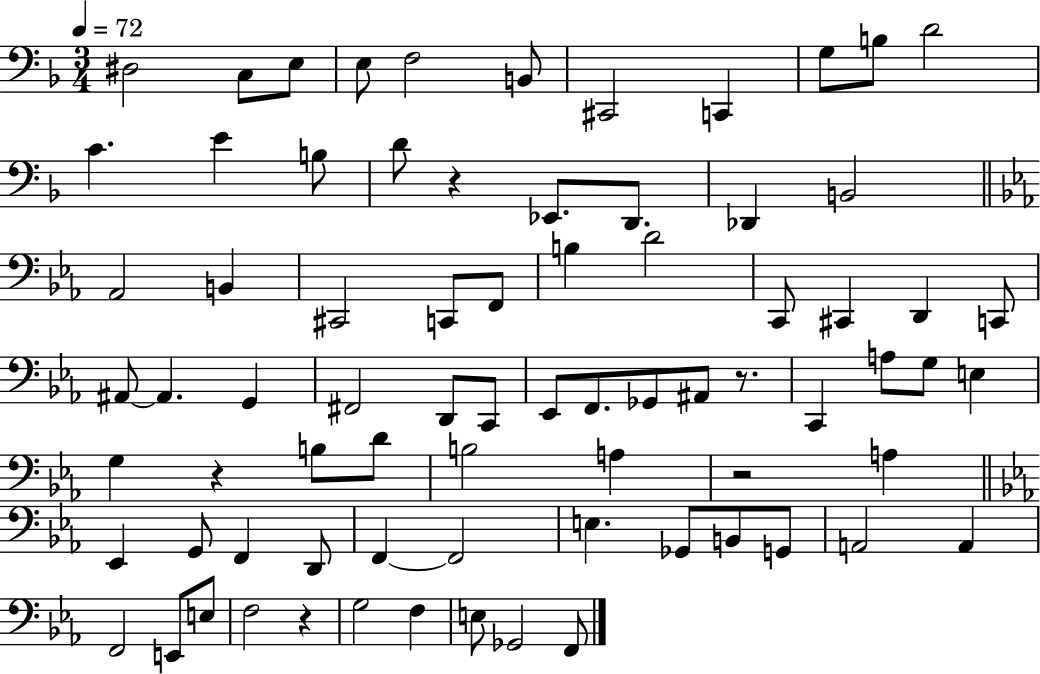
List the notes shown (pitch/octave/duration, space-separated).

D#3/h C3/e E3/e E3/e F3/h B2/e C#2/h C2/q G3/e B3/e D4/h C4/q. E4/q B3/e D4/e R/q Eb2/e. D2/e. Db2/q B2/h Ab2/h B2/q C#2/h C2/e F2/e B3/q D4/h C2/e C#2/q D2/q C2/e A#2/e A#2/q. G2/q F#2/h D2/e C2/e Eb2/e F2/e. Gb2/e A#2/e R/e. C2/q A3/e G3/e E3/q G3/q R/q B3/e D4/e B3/h A3/q R/h A3/q Eb2/q G2/e F2/q D2/e F2/q F2/h E3/q. Gb2/e B2/e G2/e A2/h A2/q F2/h E2/e E3/e F3/h R/q G3/h F3/q E3/e Gb2/h F2/e